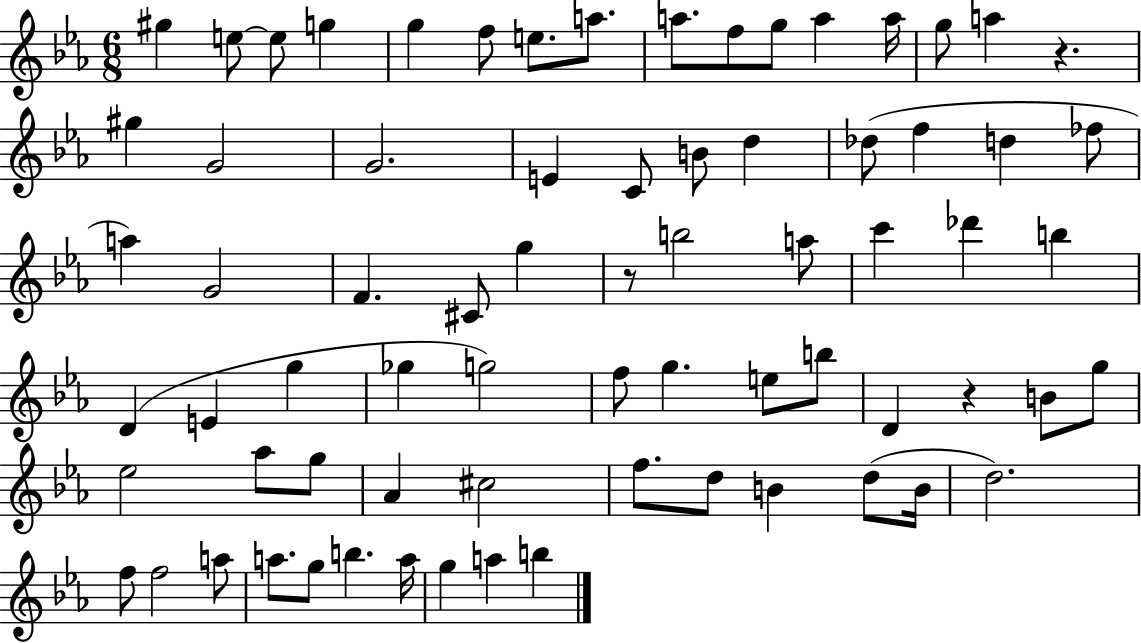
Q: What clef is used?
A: treble